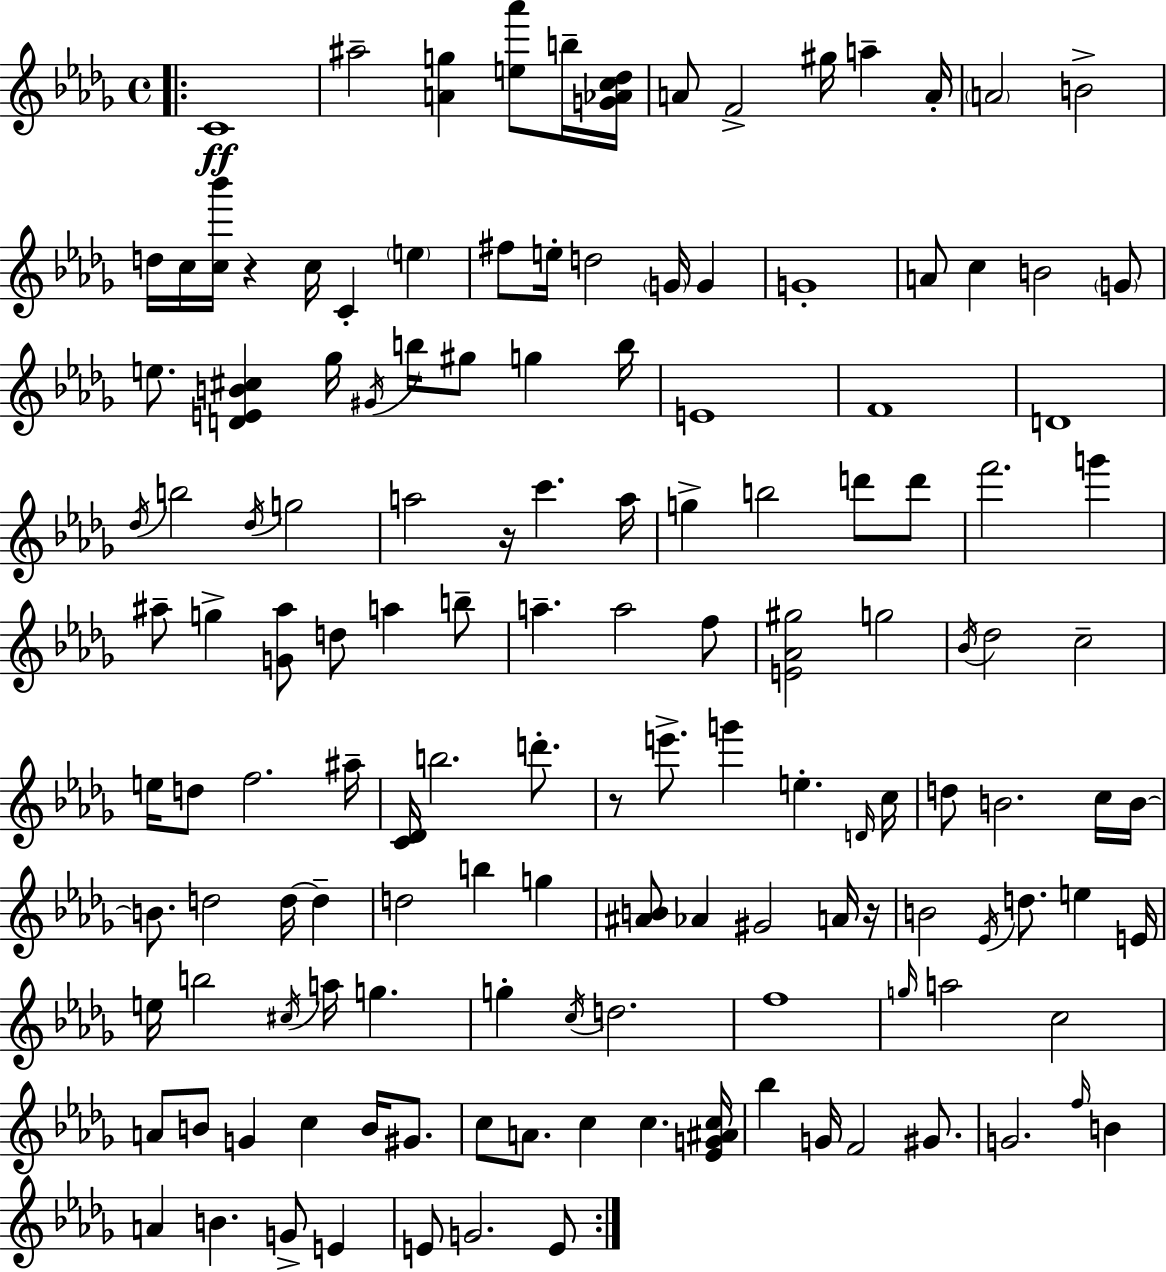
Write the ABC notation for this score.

X:1
T:
M:C
L:1/8
K:Bbm
|: !ff!C8 | !tenuto!^a4 [=A=g]2 [=e_a'] !tenuto!=b/2 [=G_Acd]/2 | =A !accent!F4 ^g/2 !tenuto!=a2 .=A/2 | =A4 !accent!=B4 |
=d/2 c/2 [cb']/2 z2 c/2 .C2 =e2 | ^f .=e/2 =d4 =G/2 =G2 | .=G8 | =A c2 =B4 =G |
=e3/2 [=D=E=B^c]2 g/2 {/^G/2} =b/2 ^g =g2 =b/2 | =E8 | F8 | =D8 |
{/d/2} =b4 {/d/2} =g4 | =a4 z/2 c'3 =a/2 | !accent!=g2 =b4 =d' =d' | f'6 =g'2 |
!tenuto!^a !accent!=g2 [=G^a] =d =a2 !tenuto!=b | !tenuto!=a3 =a4 f | [=EA^g]4 =g4 | {/B/2} d4 !tenuto!c4 |
=e/2 =d f6 !tenuto!^a/2 | [CD]/2 =b6 .=d'3/2 | z !accent!=e'3/2 =g'2 .=e3 {=D/2} c/2 | =d =B6 c/2 =B/2- |
=B3/2 =d4 =d/2- !tenuto!=d2 | =d4 =b2 =g2 | [^A=B] _A2 ^G4 =A/2 z/2 | =B4 {/E/2} =d3/2 =e2 =E/2 |
=e/2 =b4 {/^c/2} =a/2 =g3 | .=g2 {/c/2} =d6 | f8 | {=g/2} =a4 c4 |
=A =B =G2 c2 =B/2 ^G3/2 | c =A3/2 c2 c3 [E=G^Ac]/2 | b2 =G/2 F4 ^G3/2 | =G6 {f/2} =B2 |
=A2 =B3 !accent!=G =E2 | =E =G6 =E :|